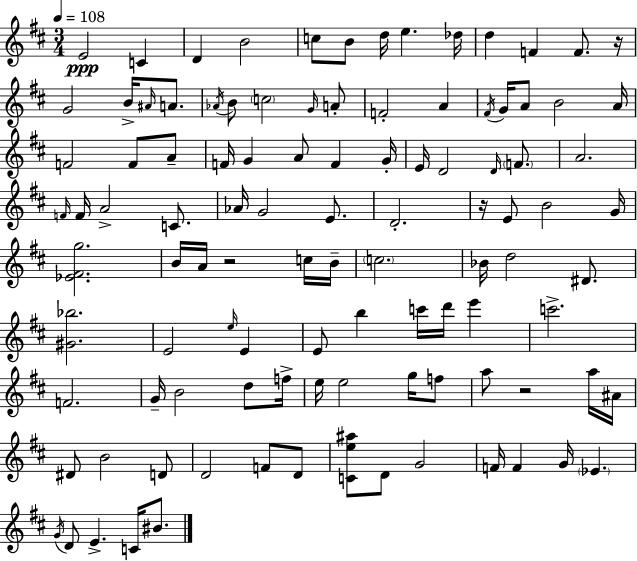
E4/h C4/q D4/q B4/h C5/e B4/e D5/s E5/q. Db5/s D5/q F4/q F4/e. R/s G4/h B4/s {A#4/s} A4/e. {Ab4/s} B4/e C5/h {G4/s} A4/e F4/h A4/q {F#4/s} G4/s A4/e B4/h A4/s F4/h F4/e A4/e F4/s G4/q A4/e F4/q G4/s E4/s D4/h {D4/s} F4/e. A4/h. {F4/s} F4/s A4/h C4/e. Ab4/s G4/h E4/e. D4/h. R/s E4/e B4/h G4/s [Eb4,F#4,G5]/h. B4/s A4/s R/h C5/s B4/s C5/h. Bb4/s D5/h D#4/e. [G#4,Bb5]/h. E4/h {E5/s} E4/q E4/e B5/q C6/s D6/s E6/q C6/h. F4/h. G4/s B4/h D5/e F5/s E5/s E5/h G5/s F5/e A5/e R/h A5/s A#4/s D#4/e B4/h D4/e D4/h F4/e D4/e [C4,E5,A#5]/e D4/e G4/h F4/s F4/q G4/s Eb4/q. {G4/s} D4/e E4/q. C4/s B#4/e.